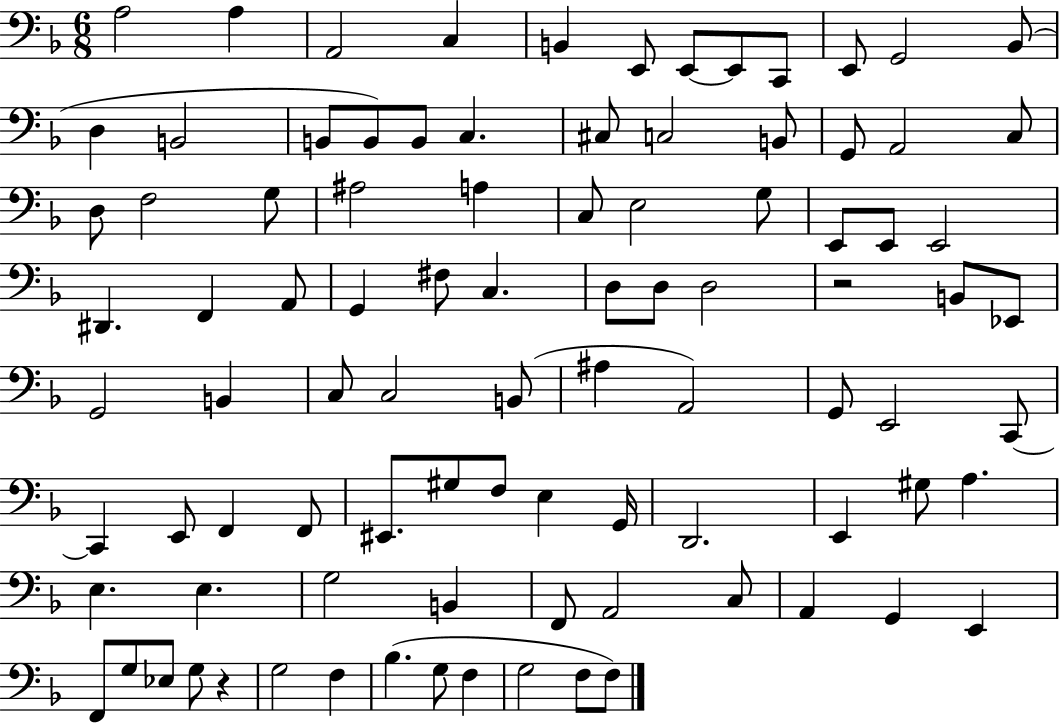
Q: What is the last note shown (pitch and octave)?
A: F3